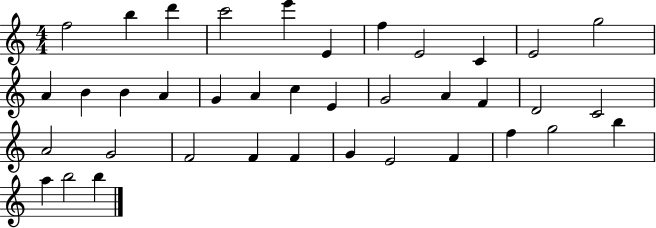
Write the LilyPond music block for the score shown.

{
  \clef treble
  \numericTimeSignature
  \time 4/4
  \key c \major
  f''2 b''4 d'''4 | c'''2 e'''4 e'4 | f''4 e'2 c'4 | e'2 g''2 | \break a'4 b'4 b'4 a'4 | g'4 a'4 c''4 e'4 | g'2 a'4 f'4 | d'2 c'2 | \break a'2 g'2 | f'2 f'4 f'4 | g'4 e'2 f'4 | f''4 g''2 b''4 | \break a''4 b''2 b''4 | \bar "|."
}